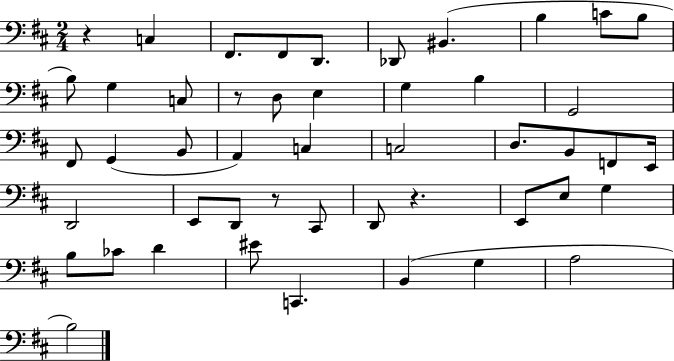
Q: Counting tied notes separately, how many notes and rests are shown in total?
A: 48